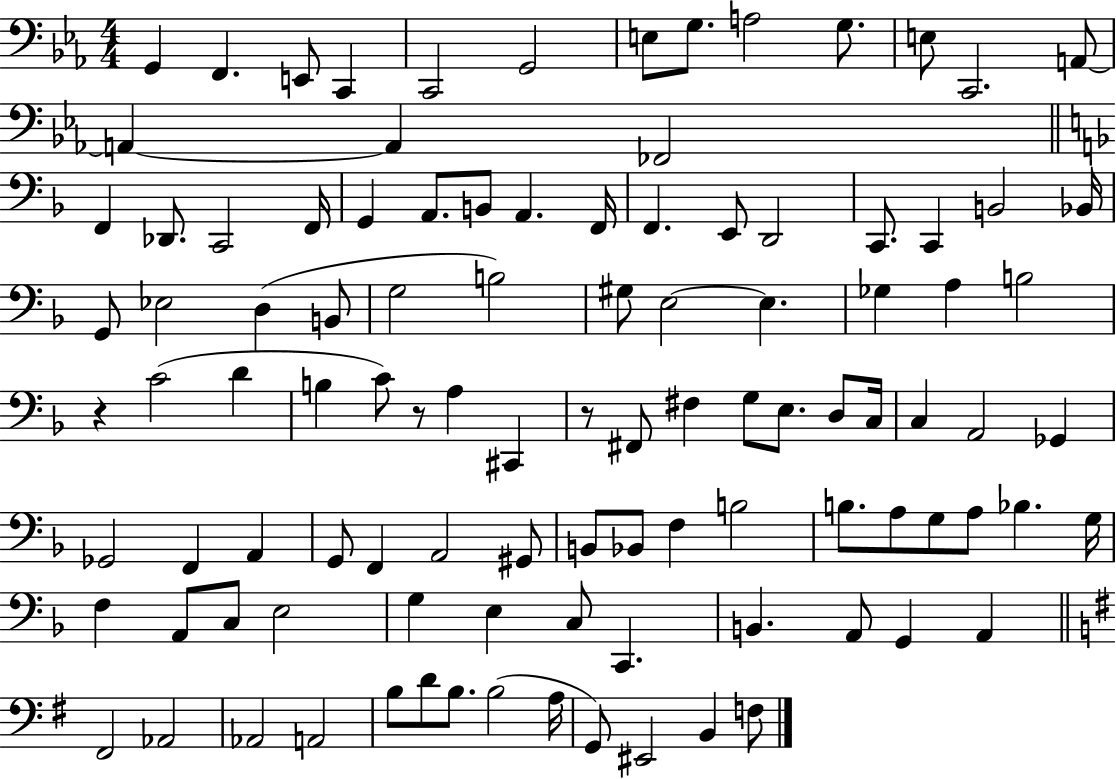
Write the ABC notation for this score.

X:1
T:
M:4/4
L:1/8
K:Eb clef=bass
G,,2 F,,3 =E,, C,,2 | C,,4 G,,4 | =E, G,3/2 =A,4 G,3/2 | =E, C,,6 =A,,- |
=A,,2- =A,,2 _F,,4 ||
K:Dm clef=bass
F,,2 _D,,3/2 C,,4 F,,/2 | G,,2 A,,3/2 =B,, A,,3 F,,/2 | F,,3 E,, D,,4 | C,,3/2 C,,2 =B,,4 _B,,/2 |
G,, _E,4 (D,2 =B,, | G,4 =B,4) | ^G, E,4- E,3 | _G,2 A,2 =B,4 |
z2 (C4 D2 | =B,2 C) z A,2 ^C,,2 | z ^F,, ^F,2 G, E,3/2 D, C,/2 | C,2 A,,4 _G,,2 |
_G,,4 F,,2 A,,2 | G,, F,,2 A,,4 ^G,, | =B,, _B,, F,2 =B,4 | =B,3/2 A, G, A, _B,3 G,/2 |
F,2 A,, C, E,4 | G,2 E,2 C, C,,3 | =B,,3 A,, G,,2 A,,2 ||
K:G clef=bass
F,,4 _A,,4 | _A,,4 =A,,4 | B, D B,3/2 (B,4 A,/2 | G,,) ^E,,4 B,,2 =F, |]